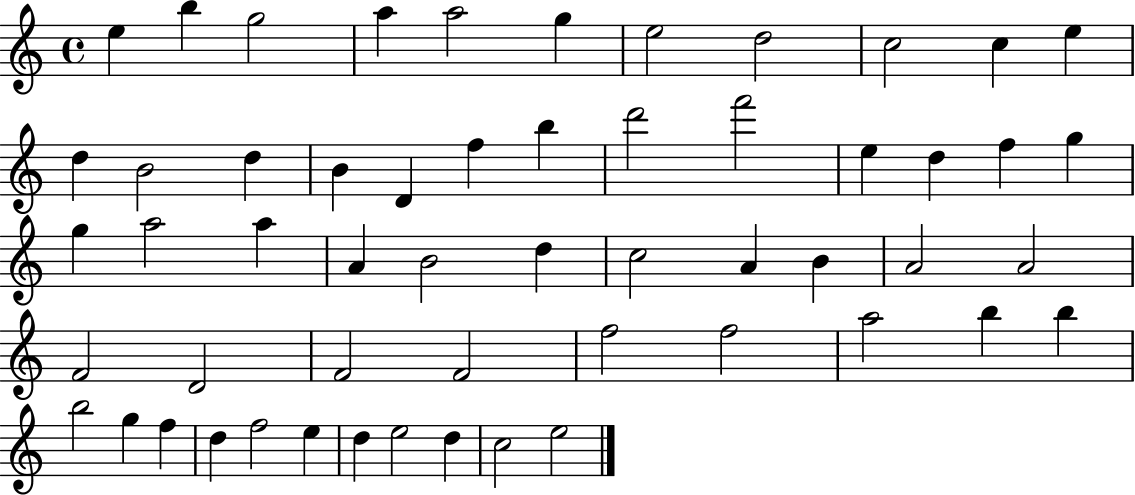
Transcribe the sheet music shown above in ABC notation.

X:1
T:
M:C
L:1/8
K:C
e2 b2 g4 | a2 a4 g2 | e4 d4 | c4 c2 e2 |
d2 B4 d2 | B2 D2 f2 b2 | d'4 f'4 | e2 d2 f2 g2 |
g2 a4 a2 | A2 B4 d2 | c4 A2 B2 | A4 A4 |
F4 D4 | F4 F4 | f4 f4 | a4 b2 b2 |
b4 g2 f2 | d2 f4 e2 | d2 e4 d2 | c4 e4 |]